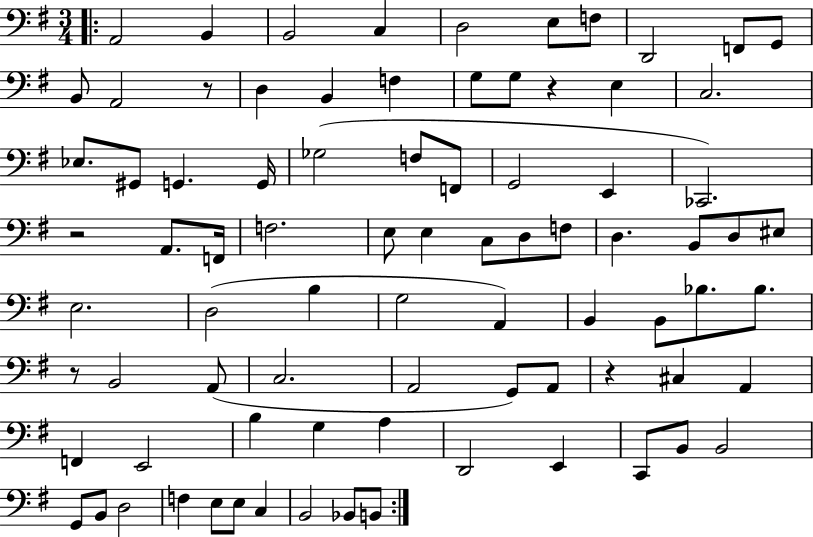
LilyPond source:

{
  \clef bass
  \numericTimeSignature
  \time 3/4
  \key g \major
  \repeat volta 2 { \bar ".|:" a,2 b,4 | b,2 c4 | d2 e8 f8 | d,2 f,8 g,8 | \break b,8 a,2 r8 | d4 b,4 f4 | g8 g8 r4 e4 | c2. | \break ees8. gis,8 g,4. g,16 | ges2( f8 f,8 | g,2 e,4 | ces,2.) | \break r2 a,8. f,16 | f2. | e8 e4 c8 d8 f8 | d4. b,8 d8 eis8 | \break e2. | d2( b4 | g2 a,4) | b,4 b,8 bes8. bes8. | \break r8 b,2 a,8( | c2. | a,2 g,8) a,8 | r4 cis4 a,4 | \break f,4 e,2 | b4 g4 a4 | d,2 e,4 | c,8 b,8 b,2 | \break g,8 b,8 d2 | f4 e8 e8 c4 | b,2 bes,8 b,8 | }
}